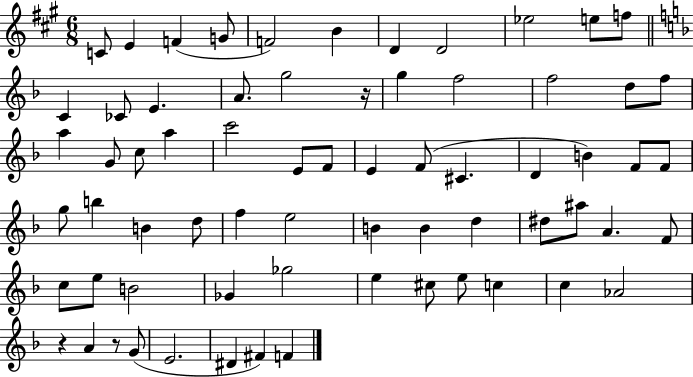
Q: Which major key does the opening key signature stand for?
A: A major